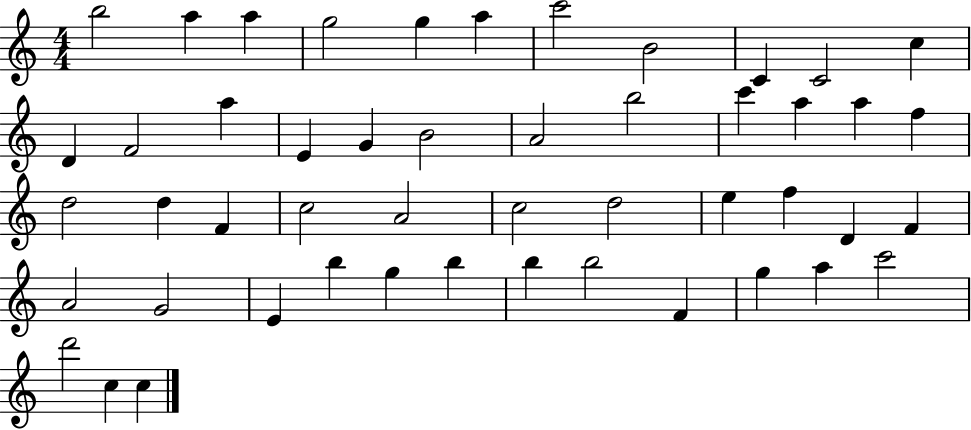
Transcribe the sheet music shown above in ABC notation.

X:1
T:
M:4/4
L:1/8
K:C
b4 a2 a2 | g4 g2 a2 | c'4 B4 | C2 C4 c2 |
D2 F4 a2 | E2 G2 B4 | A4 b4 | c'2 a2 a2 f2 |
d4 d2 F2 | c4 A4 | c4 d4 | e2 f2 D2 F2 |
A4 G4 | E2 b2 g2 b2 | b2 b4 F2 | g2 a2 c'4 |
d'4 c2 c2 |]